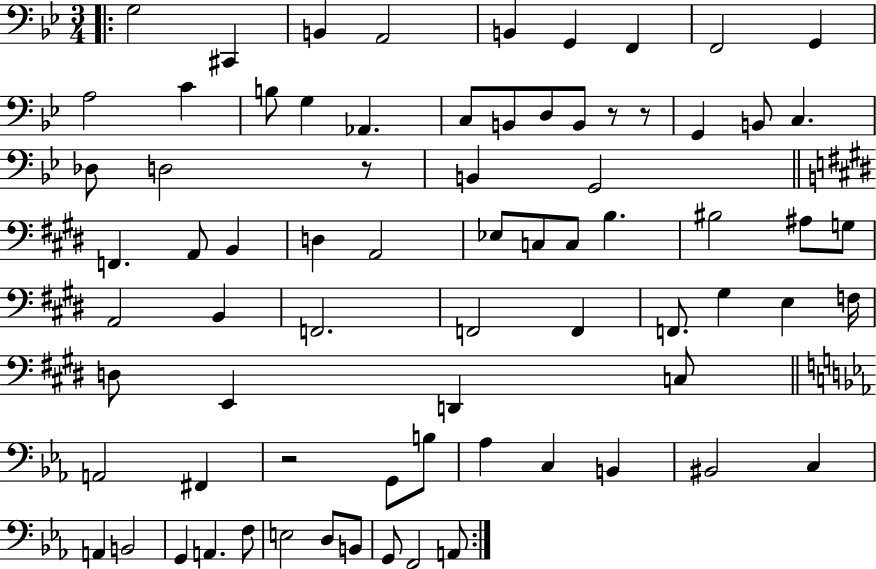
G3/h C#2/q B2/q A2/h B2/q G2/q F2/q F2/h G2/q A3/h C4/q B3/e G3/q Ab2/q. C3/e B2/e D3/e B2/e R/e R/e G2/q B2/e C3/q. Db3/e D3/h R/e B2/q G2/h F2/q. A2/e B2/q D3/q A2/h Eb3/e C3/e C3/e B3/q. B#3/h A#3/e G3/e A2/h B2/q F2/h. F2/h F2/q F2/e. G#3/q E3/q F3/s D3/e E2/q D2/q C3/e A2/h F#2/q R/h G2/e B3/e Ab3/q C3/q B2/q B#2/h C3/q A2/q B2/h G2/q A2/q. F3/e E3/h D3/e B2/e G2/e F2/h A2/e